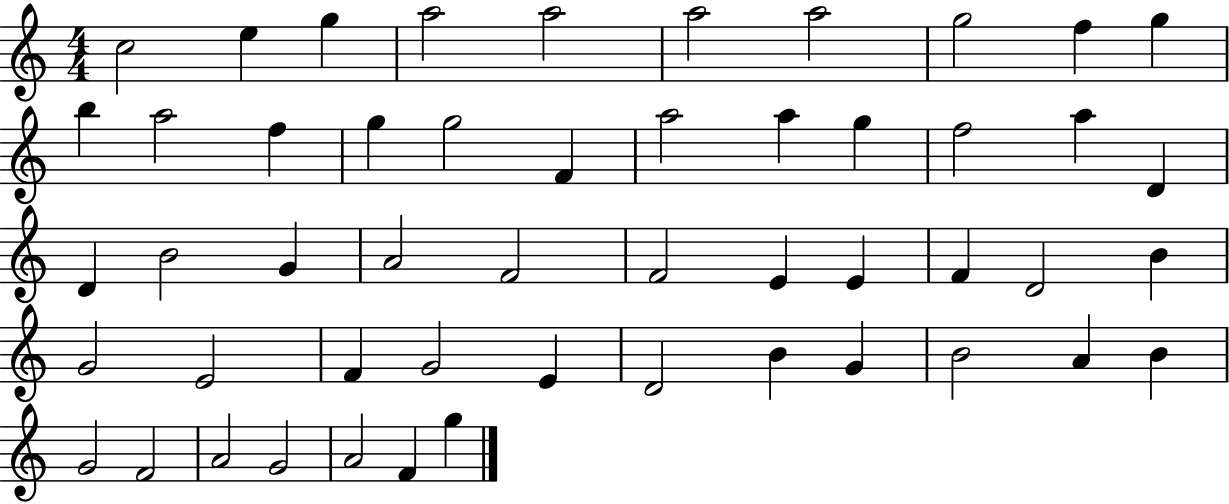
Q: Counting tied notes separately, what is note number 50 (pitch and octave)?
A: F4